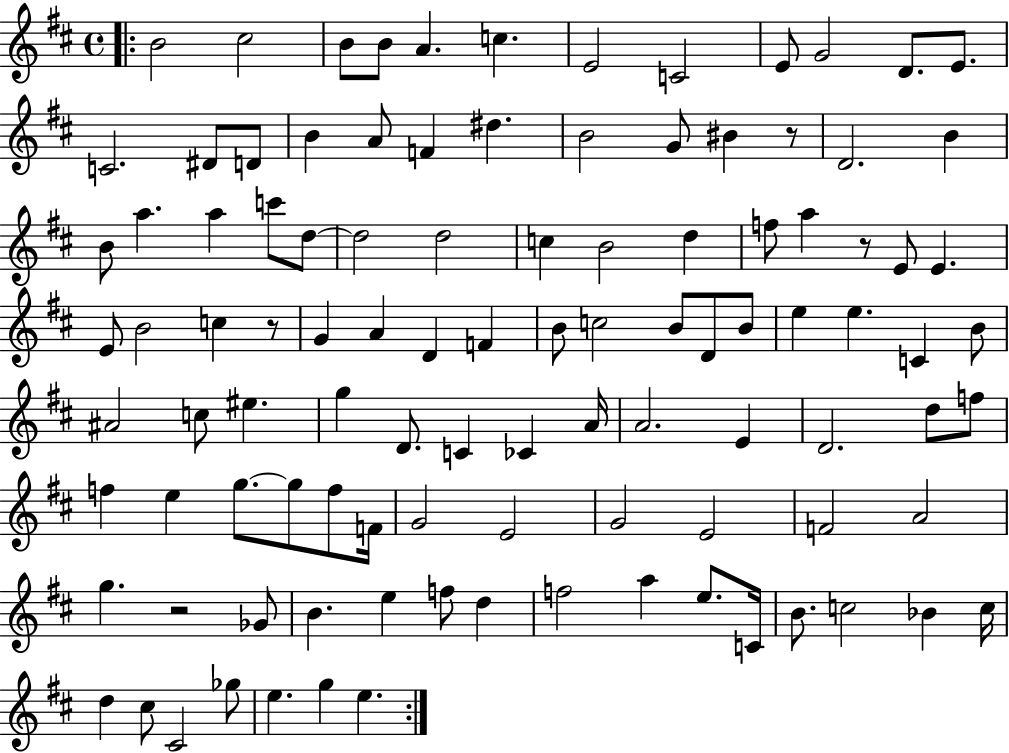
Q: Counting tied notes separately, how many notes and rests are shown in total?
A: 104